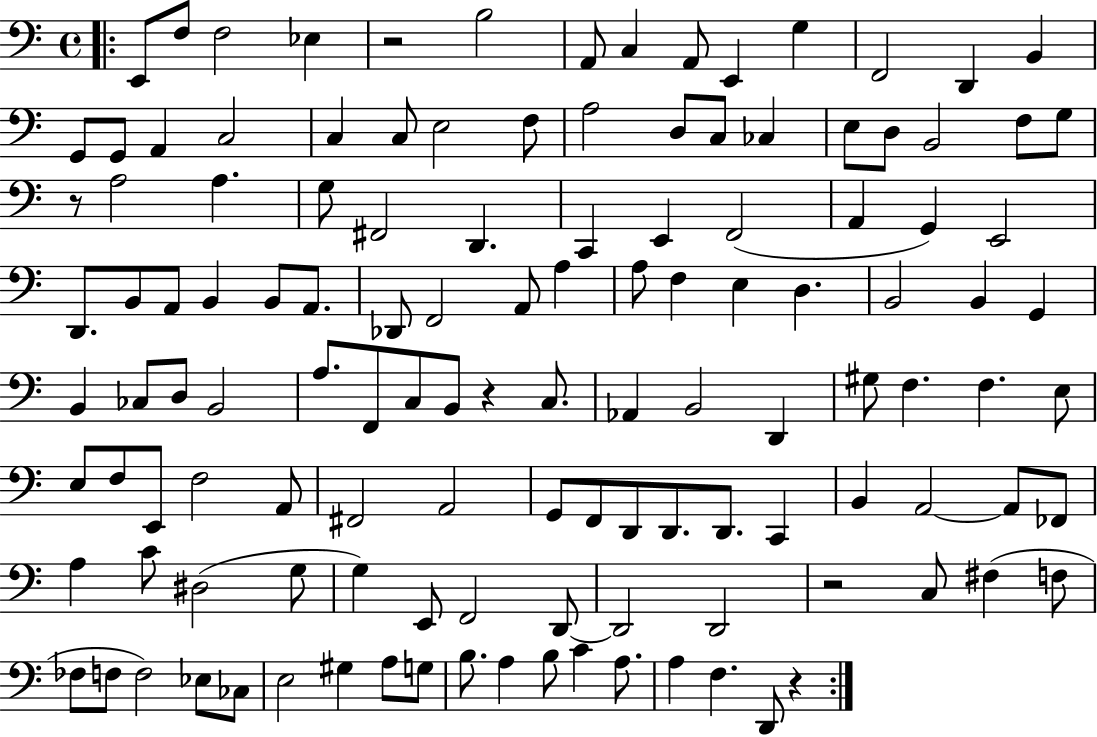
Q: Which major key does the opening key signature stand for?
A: C major